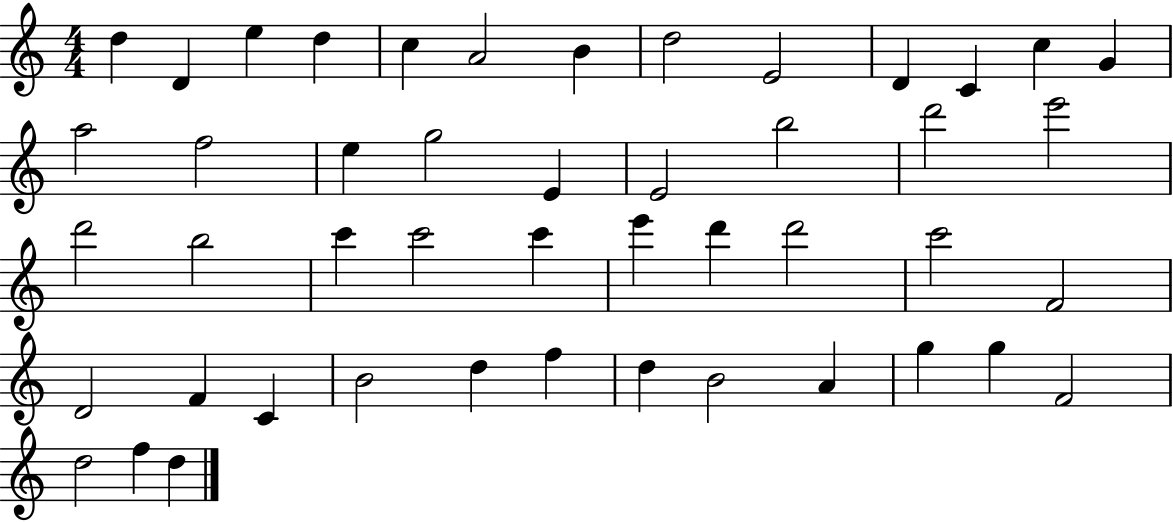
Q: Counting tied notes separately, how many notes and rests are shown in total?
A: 47